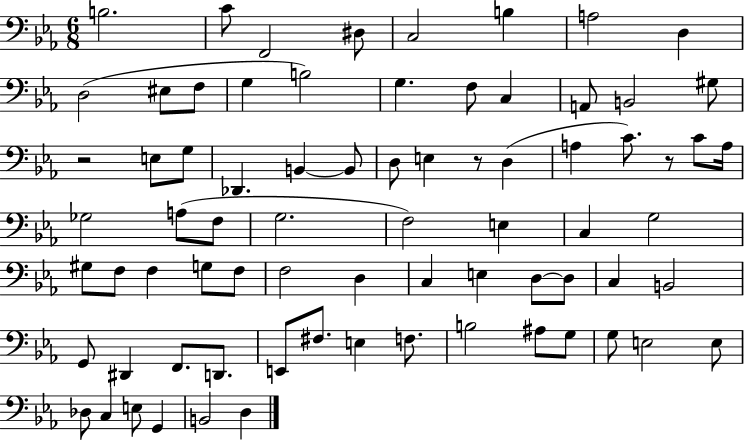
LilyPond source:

{
  \clef bass
  \numericTimeSignature
  \time 6/8
  \key ees \major
  b2. | c'8 f,2 dis8 | c2 b4 | a2 d4 | \break d2( eis8 f8 | g4 b2) | g4. f8 c4 | a,8 b,2 gis8 | \break r2 e8 g8 | des,4. b,4~ b,8 | d8 e4 r8 d4( | a4 c'8.) r8 c'8 a16 | \break ges2 a8( f8 | g2. | f2) e4 | c4 g2 | \break gis8 f8 f4 g8 f8 | f2 d4 | c4 e4 d8~ d8 | c4 b,2 | \break g,8 dis,4 f,8. d,8. | e,8 fis8. e4 f8. | b2 ais8 g8 | g8 e2 e8 | \break des8 c4 e8 g,4 | b,2 d4 | \bar "|."
}